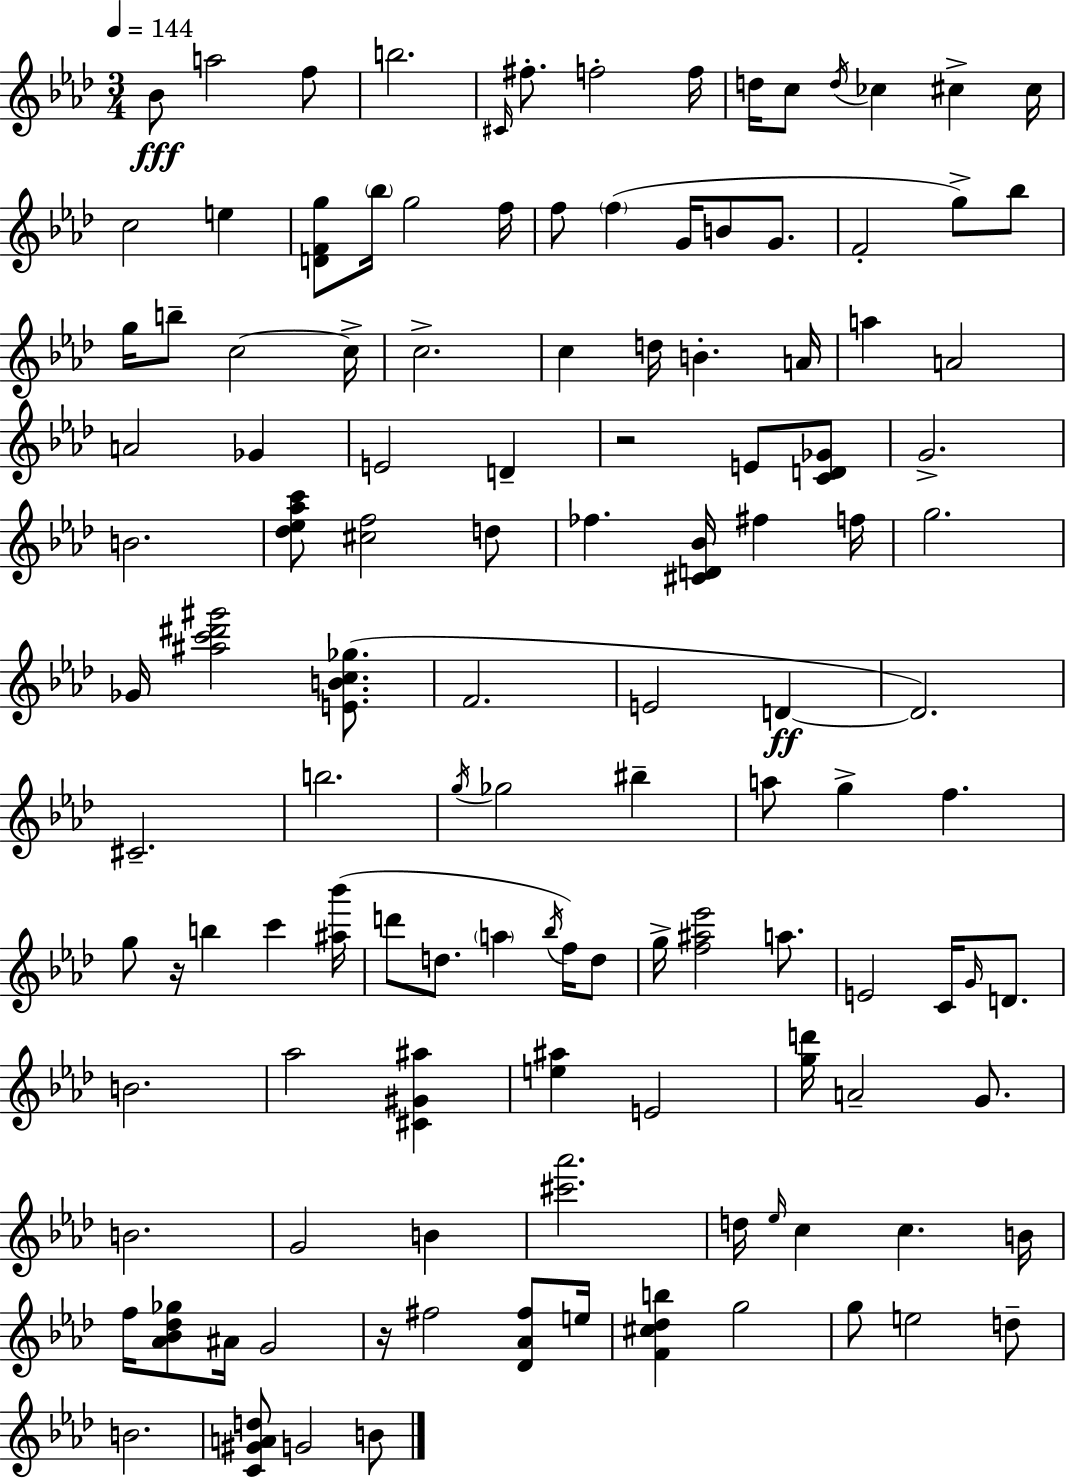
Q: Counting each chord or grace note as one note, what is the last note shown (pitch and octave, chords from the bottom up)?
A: B4